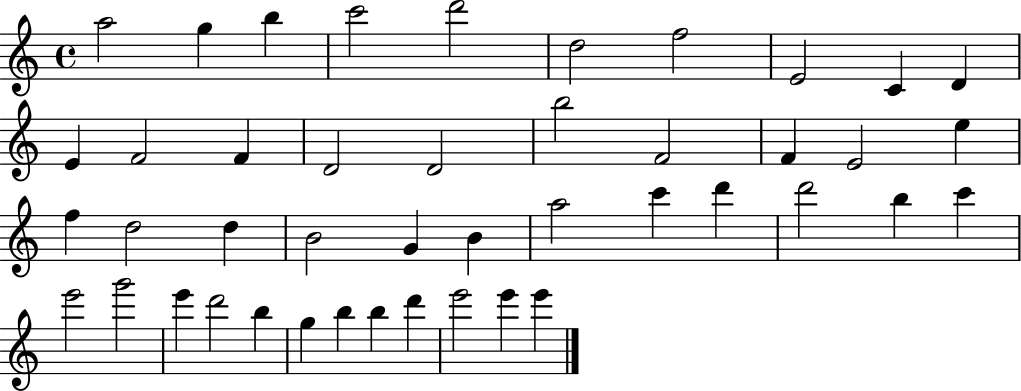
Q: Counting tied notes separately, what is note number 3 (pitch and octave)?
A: B5